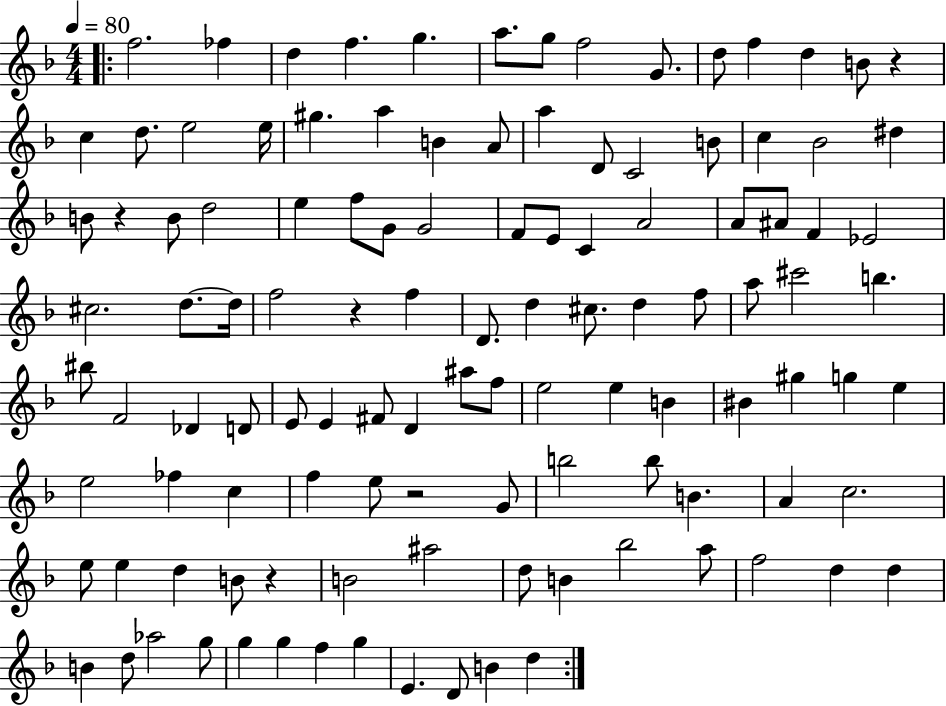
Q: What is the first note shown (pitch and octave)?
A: F5